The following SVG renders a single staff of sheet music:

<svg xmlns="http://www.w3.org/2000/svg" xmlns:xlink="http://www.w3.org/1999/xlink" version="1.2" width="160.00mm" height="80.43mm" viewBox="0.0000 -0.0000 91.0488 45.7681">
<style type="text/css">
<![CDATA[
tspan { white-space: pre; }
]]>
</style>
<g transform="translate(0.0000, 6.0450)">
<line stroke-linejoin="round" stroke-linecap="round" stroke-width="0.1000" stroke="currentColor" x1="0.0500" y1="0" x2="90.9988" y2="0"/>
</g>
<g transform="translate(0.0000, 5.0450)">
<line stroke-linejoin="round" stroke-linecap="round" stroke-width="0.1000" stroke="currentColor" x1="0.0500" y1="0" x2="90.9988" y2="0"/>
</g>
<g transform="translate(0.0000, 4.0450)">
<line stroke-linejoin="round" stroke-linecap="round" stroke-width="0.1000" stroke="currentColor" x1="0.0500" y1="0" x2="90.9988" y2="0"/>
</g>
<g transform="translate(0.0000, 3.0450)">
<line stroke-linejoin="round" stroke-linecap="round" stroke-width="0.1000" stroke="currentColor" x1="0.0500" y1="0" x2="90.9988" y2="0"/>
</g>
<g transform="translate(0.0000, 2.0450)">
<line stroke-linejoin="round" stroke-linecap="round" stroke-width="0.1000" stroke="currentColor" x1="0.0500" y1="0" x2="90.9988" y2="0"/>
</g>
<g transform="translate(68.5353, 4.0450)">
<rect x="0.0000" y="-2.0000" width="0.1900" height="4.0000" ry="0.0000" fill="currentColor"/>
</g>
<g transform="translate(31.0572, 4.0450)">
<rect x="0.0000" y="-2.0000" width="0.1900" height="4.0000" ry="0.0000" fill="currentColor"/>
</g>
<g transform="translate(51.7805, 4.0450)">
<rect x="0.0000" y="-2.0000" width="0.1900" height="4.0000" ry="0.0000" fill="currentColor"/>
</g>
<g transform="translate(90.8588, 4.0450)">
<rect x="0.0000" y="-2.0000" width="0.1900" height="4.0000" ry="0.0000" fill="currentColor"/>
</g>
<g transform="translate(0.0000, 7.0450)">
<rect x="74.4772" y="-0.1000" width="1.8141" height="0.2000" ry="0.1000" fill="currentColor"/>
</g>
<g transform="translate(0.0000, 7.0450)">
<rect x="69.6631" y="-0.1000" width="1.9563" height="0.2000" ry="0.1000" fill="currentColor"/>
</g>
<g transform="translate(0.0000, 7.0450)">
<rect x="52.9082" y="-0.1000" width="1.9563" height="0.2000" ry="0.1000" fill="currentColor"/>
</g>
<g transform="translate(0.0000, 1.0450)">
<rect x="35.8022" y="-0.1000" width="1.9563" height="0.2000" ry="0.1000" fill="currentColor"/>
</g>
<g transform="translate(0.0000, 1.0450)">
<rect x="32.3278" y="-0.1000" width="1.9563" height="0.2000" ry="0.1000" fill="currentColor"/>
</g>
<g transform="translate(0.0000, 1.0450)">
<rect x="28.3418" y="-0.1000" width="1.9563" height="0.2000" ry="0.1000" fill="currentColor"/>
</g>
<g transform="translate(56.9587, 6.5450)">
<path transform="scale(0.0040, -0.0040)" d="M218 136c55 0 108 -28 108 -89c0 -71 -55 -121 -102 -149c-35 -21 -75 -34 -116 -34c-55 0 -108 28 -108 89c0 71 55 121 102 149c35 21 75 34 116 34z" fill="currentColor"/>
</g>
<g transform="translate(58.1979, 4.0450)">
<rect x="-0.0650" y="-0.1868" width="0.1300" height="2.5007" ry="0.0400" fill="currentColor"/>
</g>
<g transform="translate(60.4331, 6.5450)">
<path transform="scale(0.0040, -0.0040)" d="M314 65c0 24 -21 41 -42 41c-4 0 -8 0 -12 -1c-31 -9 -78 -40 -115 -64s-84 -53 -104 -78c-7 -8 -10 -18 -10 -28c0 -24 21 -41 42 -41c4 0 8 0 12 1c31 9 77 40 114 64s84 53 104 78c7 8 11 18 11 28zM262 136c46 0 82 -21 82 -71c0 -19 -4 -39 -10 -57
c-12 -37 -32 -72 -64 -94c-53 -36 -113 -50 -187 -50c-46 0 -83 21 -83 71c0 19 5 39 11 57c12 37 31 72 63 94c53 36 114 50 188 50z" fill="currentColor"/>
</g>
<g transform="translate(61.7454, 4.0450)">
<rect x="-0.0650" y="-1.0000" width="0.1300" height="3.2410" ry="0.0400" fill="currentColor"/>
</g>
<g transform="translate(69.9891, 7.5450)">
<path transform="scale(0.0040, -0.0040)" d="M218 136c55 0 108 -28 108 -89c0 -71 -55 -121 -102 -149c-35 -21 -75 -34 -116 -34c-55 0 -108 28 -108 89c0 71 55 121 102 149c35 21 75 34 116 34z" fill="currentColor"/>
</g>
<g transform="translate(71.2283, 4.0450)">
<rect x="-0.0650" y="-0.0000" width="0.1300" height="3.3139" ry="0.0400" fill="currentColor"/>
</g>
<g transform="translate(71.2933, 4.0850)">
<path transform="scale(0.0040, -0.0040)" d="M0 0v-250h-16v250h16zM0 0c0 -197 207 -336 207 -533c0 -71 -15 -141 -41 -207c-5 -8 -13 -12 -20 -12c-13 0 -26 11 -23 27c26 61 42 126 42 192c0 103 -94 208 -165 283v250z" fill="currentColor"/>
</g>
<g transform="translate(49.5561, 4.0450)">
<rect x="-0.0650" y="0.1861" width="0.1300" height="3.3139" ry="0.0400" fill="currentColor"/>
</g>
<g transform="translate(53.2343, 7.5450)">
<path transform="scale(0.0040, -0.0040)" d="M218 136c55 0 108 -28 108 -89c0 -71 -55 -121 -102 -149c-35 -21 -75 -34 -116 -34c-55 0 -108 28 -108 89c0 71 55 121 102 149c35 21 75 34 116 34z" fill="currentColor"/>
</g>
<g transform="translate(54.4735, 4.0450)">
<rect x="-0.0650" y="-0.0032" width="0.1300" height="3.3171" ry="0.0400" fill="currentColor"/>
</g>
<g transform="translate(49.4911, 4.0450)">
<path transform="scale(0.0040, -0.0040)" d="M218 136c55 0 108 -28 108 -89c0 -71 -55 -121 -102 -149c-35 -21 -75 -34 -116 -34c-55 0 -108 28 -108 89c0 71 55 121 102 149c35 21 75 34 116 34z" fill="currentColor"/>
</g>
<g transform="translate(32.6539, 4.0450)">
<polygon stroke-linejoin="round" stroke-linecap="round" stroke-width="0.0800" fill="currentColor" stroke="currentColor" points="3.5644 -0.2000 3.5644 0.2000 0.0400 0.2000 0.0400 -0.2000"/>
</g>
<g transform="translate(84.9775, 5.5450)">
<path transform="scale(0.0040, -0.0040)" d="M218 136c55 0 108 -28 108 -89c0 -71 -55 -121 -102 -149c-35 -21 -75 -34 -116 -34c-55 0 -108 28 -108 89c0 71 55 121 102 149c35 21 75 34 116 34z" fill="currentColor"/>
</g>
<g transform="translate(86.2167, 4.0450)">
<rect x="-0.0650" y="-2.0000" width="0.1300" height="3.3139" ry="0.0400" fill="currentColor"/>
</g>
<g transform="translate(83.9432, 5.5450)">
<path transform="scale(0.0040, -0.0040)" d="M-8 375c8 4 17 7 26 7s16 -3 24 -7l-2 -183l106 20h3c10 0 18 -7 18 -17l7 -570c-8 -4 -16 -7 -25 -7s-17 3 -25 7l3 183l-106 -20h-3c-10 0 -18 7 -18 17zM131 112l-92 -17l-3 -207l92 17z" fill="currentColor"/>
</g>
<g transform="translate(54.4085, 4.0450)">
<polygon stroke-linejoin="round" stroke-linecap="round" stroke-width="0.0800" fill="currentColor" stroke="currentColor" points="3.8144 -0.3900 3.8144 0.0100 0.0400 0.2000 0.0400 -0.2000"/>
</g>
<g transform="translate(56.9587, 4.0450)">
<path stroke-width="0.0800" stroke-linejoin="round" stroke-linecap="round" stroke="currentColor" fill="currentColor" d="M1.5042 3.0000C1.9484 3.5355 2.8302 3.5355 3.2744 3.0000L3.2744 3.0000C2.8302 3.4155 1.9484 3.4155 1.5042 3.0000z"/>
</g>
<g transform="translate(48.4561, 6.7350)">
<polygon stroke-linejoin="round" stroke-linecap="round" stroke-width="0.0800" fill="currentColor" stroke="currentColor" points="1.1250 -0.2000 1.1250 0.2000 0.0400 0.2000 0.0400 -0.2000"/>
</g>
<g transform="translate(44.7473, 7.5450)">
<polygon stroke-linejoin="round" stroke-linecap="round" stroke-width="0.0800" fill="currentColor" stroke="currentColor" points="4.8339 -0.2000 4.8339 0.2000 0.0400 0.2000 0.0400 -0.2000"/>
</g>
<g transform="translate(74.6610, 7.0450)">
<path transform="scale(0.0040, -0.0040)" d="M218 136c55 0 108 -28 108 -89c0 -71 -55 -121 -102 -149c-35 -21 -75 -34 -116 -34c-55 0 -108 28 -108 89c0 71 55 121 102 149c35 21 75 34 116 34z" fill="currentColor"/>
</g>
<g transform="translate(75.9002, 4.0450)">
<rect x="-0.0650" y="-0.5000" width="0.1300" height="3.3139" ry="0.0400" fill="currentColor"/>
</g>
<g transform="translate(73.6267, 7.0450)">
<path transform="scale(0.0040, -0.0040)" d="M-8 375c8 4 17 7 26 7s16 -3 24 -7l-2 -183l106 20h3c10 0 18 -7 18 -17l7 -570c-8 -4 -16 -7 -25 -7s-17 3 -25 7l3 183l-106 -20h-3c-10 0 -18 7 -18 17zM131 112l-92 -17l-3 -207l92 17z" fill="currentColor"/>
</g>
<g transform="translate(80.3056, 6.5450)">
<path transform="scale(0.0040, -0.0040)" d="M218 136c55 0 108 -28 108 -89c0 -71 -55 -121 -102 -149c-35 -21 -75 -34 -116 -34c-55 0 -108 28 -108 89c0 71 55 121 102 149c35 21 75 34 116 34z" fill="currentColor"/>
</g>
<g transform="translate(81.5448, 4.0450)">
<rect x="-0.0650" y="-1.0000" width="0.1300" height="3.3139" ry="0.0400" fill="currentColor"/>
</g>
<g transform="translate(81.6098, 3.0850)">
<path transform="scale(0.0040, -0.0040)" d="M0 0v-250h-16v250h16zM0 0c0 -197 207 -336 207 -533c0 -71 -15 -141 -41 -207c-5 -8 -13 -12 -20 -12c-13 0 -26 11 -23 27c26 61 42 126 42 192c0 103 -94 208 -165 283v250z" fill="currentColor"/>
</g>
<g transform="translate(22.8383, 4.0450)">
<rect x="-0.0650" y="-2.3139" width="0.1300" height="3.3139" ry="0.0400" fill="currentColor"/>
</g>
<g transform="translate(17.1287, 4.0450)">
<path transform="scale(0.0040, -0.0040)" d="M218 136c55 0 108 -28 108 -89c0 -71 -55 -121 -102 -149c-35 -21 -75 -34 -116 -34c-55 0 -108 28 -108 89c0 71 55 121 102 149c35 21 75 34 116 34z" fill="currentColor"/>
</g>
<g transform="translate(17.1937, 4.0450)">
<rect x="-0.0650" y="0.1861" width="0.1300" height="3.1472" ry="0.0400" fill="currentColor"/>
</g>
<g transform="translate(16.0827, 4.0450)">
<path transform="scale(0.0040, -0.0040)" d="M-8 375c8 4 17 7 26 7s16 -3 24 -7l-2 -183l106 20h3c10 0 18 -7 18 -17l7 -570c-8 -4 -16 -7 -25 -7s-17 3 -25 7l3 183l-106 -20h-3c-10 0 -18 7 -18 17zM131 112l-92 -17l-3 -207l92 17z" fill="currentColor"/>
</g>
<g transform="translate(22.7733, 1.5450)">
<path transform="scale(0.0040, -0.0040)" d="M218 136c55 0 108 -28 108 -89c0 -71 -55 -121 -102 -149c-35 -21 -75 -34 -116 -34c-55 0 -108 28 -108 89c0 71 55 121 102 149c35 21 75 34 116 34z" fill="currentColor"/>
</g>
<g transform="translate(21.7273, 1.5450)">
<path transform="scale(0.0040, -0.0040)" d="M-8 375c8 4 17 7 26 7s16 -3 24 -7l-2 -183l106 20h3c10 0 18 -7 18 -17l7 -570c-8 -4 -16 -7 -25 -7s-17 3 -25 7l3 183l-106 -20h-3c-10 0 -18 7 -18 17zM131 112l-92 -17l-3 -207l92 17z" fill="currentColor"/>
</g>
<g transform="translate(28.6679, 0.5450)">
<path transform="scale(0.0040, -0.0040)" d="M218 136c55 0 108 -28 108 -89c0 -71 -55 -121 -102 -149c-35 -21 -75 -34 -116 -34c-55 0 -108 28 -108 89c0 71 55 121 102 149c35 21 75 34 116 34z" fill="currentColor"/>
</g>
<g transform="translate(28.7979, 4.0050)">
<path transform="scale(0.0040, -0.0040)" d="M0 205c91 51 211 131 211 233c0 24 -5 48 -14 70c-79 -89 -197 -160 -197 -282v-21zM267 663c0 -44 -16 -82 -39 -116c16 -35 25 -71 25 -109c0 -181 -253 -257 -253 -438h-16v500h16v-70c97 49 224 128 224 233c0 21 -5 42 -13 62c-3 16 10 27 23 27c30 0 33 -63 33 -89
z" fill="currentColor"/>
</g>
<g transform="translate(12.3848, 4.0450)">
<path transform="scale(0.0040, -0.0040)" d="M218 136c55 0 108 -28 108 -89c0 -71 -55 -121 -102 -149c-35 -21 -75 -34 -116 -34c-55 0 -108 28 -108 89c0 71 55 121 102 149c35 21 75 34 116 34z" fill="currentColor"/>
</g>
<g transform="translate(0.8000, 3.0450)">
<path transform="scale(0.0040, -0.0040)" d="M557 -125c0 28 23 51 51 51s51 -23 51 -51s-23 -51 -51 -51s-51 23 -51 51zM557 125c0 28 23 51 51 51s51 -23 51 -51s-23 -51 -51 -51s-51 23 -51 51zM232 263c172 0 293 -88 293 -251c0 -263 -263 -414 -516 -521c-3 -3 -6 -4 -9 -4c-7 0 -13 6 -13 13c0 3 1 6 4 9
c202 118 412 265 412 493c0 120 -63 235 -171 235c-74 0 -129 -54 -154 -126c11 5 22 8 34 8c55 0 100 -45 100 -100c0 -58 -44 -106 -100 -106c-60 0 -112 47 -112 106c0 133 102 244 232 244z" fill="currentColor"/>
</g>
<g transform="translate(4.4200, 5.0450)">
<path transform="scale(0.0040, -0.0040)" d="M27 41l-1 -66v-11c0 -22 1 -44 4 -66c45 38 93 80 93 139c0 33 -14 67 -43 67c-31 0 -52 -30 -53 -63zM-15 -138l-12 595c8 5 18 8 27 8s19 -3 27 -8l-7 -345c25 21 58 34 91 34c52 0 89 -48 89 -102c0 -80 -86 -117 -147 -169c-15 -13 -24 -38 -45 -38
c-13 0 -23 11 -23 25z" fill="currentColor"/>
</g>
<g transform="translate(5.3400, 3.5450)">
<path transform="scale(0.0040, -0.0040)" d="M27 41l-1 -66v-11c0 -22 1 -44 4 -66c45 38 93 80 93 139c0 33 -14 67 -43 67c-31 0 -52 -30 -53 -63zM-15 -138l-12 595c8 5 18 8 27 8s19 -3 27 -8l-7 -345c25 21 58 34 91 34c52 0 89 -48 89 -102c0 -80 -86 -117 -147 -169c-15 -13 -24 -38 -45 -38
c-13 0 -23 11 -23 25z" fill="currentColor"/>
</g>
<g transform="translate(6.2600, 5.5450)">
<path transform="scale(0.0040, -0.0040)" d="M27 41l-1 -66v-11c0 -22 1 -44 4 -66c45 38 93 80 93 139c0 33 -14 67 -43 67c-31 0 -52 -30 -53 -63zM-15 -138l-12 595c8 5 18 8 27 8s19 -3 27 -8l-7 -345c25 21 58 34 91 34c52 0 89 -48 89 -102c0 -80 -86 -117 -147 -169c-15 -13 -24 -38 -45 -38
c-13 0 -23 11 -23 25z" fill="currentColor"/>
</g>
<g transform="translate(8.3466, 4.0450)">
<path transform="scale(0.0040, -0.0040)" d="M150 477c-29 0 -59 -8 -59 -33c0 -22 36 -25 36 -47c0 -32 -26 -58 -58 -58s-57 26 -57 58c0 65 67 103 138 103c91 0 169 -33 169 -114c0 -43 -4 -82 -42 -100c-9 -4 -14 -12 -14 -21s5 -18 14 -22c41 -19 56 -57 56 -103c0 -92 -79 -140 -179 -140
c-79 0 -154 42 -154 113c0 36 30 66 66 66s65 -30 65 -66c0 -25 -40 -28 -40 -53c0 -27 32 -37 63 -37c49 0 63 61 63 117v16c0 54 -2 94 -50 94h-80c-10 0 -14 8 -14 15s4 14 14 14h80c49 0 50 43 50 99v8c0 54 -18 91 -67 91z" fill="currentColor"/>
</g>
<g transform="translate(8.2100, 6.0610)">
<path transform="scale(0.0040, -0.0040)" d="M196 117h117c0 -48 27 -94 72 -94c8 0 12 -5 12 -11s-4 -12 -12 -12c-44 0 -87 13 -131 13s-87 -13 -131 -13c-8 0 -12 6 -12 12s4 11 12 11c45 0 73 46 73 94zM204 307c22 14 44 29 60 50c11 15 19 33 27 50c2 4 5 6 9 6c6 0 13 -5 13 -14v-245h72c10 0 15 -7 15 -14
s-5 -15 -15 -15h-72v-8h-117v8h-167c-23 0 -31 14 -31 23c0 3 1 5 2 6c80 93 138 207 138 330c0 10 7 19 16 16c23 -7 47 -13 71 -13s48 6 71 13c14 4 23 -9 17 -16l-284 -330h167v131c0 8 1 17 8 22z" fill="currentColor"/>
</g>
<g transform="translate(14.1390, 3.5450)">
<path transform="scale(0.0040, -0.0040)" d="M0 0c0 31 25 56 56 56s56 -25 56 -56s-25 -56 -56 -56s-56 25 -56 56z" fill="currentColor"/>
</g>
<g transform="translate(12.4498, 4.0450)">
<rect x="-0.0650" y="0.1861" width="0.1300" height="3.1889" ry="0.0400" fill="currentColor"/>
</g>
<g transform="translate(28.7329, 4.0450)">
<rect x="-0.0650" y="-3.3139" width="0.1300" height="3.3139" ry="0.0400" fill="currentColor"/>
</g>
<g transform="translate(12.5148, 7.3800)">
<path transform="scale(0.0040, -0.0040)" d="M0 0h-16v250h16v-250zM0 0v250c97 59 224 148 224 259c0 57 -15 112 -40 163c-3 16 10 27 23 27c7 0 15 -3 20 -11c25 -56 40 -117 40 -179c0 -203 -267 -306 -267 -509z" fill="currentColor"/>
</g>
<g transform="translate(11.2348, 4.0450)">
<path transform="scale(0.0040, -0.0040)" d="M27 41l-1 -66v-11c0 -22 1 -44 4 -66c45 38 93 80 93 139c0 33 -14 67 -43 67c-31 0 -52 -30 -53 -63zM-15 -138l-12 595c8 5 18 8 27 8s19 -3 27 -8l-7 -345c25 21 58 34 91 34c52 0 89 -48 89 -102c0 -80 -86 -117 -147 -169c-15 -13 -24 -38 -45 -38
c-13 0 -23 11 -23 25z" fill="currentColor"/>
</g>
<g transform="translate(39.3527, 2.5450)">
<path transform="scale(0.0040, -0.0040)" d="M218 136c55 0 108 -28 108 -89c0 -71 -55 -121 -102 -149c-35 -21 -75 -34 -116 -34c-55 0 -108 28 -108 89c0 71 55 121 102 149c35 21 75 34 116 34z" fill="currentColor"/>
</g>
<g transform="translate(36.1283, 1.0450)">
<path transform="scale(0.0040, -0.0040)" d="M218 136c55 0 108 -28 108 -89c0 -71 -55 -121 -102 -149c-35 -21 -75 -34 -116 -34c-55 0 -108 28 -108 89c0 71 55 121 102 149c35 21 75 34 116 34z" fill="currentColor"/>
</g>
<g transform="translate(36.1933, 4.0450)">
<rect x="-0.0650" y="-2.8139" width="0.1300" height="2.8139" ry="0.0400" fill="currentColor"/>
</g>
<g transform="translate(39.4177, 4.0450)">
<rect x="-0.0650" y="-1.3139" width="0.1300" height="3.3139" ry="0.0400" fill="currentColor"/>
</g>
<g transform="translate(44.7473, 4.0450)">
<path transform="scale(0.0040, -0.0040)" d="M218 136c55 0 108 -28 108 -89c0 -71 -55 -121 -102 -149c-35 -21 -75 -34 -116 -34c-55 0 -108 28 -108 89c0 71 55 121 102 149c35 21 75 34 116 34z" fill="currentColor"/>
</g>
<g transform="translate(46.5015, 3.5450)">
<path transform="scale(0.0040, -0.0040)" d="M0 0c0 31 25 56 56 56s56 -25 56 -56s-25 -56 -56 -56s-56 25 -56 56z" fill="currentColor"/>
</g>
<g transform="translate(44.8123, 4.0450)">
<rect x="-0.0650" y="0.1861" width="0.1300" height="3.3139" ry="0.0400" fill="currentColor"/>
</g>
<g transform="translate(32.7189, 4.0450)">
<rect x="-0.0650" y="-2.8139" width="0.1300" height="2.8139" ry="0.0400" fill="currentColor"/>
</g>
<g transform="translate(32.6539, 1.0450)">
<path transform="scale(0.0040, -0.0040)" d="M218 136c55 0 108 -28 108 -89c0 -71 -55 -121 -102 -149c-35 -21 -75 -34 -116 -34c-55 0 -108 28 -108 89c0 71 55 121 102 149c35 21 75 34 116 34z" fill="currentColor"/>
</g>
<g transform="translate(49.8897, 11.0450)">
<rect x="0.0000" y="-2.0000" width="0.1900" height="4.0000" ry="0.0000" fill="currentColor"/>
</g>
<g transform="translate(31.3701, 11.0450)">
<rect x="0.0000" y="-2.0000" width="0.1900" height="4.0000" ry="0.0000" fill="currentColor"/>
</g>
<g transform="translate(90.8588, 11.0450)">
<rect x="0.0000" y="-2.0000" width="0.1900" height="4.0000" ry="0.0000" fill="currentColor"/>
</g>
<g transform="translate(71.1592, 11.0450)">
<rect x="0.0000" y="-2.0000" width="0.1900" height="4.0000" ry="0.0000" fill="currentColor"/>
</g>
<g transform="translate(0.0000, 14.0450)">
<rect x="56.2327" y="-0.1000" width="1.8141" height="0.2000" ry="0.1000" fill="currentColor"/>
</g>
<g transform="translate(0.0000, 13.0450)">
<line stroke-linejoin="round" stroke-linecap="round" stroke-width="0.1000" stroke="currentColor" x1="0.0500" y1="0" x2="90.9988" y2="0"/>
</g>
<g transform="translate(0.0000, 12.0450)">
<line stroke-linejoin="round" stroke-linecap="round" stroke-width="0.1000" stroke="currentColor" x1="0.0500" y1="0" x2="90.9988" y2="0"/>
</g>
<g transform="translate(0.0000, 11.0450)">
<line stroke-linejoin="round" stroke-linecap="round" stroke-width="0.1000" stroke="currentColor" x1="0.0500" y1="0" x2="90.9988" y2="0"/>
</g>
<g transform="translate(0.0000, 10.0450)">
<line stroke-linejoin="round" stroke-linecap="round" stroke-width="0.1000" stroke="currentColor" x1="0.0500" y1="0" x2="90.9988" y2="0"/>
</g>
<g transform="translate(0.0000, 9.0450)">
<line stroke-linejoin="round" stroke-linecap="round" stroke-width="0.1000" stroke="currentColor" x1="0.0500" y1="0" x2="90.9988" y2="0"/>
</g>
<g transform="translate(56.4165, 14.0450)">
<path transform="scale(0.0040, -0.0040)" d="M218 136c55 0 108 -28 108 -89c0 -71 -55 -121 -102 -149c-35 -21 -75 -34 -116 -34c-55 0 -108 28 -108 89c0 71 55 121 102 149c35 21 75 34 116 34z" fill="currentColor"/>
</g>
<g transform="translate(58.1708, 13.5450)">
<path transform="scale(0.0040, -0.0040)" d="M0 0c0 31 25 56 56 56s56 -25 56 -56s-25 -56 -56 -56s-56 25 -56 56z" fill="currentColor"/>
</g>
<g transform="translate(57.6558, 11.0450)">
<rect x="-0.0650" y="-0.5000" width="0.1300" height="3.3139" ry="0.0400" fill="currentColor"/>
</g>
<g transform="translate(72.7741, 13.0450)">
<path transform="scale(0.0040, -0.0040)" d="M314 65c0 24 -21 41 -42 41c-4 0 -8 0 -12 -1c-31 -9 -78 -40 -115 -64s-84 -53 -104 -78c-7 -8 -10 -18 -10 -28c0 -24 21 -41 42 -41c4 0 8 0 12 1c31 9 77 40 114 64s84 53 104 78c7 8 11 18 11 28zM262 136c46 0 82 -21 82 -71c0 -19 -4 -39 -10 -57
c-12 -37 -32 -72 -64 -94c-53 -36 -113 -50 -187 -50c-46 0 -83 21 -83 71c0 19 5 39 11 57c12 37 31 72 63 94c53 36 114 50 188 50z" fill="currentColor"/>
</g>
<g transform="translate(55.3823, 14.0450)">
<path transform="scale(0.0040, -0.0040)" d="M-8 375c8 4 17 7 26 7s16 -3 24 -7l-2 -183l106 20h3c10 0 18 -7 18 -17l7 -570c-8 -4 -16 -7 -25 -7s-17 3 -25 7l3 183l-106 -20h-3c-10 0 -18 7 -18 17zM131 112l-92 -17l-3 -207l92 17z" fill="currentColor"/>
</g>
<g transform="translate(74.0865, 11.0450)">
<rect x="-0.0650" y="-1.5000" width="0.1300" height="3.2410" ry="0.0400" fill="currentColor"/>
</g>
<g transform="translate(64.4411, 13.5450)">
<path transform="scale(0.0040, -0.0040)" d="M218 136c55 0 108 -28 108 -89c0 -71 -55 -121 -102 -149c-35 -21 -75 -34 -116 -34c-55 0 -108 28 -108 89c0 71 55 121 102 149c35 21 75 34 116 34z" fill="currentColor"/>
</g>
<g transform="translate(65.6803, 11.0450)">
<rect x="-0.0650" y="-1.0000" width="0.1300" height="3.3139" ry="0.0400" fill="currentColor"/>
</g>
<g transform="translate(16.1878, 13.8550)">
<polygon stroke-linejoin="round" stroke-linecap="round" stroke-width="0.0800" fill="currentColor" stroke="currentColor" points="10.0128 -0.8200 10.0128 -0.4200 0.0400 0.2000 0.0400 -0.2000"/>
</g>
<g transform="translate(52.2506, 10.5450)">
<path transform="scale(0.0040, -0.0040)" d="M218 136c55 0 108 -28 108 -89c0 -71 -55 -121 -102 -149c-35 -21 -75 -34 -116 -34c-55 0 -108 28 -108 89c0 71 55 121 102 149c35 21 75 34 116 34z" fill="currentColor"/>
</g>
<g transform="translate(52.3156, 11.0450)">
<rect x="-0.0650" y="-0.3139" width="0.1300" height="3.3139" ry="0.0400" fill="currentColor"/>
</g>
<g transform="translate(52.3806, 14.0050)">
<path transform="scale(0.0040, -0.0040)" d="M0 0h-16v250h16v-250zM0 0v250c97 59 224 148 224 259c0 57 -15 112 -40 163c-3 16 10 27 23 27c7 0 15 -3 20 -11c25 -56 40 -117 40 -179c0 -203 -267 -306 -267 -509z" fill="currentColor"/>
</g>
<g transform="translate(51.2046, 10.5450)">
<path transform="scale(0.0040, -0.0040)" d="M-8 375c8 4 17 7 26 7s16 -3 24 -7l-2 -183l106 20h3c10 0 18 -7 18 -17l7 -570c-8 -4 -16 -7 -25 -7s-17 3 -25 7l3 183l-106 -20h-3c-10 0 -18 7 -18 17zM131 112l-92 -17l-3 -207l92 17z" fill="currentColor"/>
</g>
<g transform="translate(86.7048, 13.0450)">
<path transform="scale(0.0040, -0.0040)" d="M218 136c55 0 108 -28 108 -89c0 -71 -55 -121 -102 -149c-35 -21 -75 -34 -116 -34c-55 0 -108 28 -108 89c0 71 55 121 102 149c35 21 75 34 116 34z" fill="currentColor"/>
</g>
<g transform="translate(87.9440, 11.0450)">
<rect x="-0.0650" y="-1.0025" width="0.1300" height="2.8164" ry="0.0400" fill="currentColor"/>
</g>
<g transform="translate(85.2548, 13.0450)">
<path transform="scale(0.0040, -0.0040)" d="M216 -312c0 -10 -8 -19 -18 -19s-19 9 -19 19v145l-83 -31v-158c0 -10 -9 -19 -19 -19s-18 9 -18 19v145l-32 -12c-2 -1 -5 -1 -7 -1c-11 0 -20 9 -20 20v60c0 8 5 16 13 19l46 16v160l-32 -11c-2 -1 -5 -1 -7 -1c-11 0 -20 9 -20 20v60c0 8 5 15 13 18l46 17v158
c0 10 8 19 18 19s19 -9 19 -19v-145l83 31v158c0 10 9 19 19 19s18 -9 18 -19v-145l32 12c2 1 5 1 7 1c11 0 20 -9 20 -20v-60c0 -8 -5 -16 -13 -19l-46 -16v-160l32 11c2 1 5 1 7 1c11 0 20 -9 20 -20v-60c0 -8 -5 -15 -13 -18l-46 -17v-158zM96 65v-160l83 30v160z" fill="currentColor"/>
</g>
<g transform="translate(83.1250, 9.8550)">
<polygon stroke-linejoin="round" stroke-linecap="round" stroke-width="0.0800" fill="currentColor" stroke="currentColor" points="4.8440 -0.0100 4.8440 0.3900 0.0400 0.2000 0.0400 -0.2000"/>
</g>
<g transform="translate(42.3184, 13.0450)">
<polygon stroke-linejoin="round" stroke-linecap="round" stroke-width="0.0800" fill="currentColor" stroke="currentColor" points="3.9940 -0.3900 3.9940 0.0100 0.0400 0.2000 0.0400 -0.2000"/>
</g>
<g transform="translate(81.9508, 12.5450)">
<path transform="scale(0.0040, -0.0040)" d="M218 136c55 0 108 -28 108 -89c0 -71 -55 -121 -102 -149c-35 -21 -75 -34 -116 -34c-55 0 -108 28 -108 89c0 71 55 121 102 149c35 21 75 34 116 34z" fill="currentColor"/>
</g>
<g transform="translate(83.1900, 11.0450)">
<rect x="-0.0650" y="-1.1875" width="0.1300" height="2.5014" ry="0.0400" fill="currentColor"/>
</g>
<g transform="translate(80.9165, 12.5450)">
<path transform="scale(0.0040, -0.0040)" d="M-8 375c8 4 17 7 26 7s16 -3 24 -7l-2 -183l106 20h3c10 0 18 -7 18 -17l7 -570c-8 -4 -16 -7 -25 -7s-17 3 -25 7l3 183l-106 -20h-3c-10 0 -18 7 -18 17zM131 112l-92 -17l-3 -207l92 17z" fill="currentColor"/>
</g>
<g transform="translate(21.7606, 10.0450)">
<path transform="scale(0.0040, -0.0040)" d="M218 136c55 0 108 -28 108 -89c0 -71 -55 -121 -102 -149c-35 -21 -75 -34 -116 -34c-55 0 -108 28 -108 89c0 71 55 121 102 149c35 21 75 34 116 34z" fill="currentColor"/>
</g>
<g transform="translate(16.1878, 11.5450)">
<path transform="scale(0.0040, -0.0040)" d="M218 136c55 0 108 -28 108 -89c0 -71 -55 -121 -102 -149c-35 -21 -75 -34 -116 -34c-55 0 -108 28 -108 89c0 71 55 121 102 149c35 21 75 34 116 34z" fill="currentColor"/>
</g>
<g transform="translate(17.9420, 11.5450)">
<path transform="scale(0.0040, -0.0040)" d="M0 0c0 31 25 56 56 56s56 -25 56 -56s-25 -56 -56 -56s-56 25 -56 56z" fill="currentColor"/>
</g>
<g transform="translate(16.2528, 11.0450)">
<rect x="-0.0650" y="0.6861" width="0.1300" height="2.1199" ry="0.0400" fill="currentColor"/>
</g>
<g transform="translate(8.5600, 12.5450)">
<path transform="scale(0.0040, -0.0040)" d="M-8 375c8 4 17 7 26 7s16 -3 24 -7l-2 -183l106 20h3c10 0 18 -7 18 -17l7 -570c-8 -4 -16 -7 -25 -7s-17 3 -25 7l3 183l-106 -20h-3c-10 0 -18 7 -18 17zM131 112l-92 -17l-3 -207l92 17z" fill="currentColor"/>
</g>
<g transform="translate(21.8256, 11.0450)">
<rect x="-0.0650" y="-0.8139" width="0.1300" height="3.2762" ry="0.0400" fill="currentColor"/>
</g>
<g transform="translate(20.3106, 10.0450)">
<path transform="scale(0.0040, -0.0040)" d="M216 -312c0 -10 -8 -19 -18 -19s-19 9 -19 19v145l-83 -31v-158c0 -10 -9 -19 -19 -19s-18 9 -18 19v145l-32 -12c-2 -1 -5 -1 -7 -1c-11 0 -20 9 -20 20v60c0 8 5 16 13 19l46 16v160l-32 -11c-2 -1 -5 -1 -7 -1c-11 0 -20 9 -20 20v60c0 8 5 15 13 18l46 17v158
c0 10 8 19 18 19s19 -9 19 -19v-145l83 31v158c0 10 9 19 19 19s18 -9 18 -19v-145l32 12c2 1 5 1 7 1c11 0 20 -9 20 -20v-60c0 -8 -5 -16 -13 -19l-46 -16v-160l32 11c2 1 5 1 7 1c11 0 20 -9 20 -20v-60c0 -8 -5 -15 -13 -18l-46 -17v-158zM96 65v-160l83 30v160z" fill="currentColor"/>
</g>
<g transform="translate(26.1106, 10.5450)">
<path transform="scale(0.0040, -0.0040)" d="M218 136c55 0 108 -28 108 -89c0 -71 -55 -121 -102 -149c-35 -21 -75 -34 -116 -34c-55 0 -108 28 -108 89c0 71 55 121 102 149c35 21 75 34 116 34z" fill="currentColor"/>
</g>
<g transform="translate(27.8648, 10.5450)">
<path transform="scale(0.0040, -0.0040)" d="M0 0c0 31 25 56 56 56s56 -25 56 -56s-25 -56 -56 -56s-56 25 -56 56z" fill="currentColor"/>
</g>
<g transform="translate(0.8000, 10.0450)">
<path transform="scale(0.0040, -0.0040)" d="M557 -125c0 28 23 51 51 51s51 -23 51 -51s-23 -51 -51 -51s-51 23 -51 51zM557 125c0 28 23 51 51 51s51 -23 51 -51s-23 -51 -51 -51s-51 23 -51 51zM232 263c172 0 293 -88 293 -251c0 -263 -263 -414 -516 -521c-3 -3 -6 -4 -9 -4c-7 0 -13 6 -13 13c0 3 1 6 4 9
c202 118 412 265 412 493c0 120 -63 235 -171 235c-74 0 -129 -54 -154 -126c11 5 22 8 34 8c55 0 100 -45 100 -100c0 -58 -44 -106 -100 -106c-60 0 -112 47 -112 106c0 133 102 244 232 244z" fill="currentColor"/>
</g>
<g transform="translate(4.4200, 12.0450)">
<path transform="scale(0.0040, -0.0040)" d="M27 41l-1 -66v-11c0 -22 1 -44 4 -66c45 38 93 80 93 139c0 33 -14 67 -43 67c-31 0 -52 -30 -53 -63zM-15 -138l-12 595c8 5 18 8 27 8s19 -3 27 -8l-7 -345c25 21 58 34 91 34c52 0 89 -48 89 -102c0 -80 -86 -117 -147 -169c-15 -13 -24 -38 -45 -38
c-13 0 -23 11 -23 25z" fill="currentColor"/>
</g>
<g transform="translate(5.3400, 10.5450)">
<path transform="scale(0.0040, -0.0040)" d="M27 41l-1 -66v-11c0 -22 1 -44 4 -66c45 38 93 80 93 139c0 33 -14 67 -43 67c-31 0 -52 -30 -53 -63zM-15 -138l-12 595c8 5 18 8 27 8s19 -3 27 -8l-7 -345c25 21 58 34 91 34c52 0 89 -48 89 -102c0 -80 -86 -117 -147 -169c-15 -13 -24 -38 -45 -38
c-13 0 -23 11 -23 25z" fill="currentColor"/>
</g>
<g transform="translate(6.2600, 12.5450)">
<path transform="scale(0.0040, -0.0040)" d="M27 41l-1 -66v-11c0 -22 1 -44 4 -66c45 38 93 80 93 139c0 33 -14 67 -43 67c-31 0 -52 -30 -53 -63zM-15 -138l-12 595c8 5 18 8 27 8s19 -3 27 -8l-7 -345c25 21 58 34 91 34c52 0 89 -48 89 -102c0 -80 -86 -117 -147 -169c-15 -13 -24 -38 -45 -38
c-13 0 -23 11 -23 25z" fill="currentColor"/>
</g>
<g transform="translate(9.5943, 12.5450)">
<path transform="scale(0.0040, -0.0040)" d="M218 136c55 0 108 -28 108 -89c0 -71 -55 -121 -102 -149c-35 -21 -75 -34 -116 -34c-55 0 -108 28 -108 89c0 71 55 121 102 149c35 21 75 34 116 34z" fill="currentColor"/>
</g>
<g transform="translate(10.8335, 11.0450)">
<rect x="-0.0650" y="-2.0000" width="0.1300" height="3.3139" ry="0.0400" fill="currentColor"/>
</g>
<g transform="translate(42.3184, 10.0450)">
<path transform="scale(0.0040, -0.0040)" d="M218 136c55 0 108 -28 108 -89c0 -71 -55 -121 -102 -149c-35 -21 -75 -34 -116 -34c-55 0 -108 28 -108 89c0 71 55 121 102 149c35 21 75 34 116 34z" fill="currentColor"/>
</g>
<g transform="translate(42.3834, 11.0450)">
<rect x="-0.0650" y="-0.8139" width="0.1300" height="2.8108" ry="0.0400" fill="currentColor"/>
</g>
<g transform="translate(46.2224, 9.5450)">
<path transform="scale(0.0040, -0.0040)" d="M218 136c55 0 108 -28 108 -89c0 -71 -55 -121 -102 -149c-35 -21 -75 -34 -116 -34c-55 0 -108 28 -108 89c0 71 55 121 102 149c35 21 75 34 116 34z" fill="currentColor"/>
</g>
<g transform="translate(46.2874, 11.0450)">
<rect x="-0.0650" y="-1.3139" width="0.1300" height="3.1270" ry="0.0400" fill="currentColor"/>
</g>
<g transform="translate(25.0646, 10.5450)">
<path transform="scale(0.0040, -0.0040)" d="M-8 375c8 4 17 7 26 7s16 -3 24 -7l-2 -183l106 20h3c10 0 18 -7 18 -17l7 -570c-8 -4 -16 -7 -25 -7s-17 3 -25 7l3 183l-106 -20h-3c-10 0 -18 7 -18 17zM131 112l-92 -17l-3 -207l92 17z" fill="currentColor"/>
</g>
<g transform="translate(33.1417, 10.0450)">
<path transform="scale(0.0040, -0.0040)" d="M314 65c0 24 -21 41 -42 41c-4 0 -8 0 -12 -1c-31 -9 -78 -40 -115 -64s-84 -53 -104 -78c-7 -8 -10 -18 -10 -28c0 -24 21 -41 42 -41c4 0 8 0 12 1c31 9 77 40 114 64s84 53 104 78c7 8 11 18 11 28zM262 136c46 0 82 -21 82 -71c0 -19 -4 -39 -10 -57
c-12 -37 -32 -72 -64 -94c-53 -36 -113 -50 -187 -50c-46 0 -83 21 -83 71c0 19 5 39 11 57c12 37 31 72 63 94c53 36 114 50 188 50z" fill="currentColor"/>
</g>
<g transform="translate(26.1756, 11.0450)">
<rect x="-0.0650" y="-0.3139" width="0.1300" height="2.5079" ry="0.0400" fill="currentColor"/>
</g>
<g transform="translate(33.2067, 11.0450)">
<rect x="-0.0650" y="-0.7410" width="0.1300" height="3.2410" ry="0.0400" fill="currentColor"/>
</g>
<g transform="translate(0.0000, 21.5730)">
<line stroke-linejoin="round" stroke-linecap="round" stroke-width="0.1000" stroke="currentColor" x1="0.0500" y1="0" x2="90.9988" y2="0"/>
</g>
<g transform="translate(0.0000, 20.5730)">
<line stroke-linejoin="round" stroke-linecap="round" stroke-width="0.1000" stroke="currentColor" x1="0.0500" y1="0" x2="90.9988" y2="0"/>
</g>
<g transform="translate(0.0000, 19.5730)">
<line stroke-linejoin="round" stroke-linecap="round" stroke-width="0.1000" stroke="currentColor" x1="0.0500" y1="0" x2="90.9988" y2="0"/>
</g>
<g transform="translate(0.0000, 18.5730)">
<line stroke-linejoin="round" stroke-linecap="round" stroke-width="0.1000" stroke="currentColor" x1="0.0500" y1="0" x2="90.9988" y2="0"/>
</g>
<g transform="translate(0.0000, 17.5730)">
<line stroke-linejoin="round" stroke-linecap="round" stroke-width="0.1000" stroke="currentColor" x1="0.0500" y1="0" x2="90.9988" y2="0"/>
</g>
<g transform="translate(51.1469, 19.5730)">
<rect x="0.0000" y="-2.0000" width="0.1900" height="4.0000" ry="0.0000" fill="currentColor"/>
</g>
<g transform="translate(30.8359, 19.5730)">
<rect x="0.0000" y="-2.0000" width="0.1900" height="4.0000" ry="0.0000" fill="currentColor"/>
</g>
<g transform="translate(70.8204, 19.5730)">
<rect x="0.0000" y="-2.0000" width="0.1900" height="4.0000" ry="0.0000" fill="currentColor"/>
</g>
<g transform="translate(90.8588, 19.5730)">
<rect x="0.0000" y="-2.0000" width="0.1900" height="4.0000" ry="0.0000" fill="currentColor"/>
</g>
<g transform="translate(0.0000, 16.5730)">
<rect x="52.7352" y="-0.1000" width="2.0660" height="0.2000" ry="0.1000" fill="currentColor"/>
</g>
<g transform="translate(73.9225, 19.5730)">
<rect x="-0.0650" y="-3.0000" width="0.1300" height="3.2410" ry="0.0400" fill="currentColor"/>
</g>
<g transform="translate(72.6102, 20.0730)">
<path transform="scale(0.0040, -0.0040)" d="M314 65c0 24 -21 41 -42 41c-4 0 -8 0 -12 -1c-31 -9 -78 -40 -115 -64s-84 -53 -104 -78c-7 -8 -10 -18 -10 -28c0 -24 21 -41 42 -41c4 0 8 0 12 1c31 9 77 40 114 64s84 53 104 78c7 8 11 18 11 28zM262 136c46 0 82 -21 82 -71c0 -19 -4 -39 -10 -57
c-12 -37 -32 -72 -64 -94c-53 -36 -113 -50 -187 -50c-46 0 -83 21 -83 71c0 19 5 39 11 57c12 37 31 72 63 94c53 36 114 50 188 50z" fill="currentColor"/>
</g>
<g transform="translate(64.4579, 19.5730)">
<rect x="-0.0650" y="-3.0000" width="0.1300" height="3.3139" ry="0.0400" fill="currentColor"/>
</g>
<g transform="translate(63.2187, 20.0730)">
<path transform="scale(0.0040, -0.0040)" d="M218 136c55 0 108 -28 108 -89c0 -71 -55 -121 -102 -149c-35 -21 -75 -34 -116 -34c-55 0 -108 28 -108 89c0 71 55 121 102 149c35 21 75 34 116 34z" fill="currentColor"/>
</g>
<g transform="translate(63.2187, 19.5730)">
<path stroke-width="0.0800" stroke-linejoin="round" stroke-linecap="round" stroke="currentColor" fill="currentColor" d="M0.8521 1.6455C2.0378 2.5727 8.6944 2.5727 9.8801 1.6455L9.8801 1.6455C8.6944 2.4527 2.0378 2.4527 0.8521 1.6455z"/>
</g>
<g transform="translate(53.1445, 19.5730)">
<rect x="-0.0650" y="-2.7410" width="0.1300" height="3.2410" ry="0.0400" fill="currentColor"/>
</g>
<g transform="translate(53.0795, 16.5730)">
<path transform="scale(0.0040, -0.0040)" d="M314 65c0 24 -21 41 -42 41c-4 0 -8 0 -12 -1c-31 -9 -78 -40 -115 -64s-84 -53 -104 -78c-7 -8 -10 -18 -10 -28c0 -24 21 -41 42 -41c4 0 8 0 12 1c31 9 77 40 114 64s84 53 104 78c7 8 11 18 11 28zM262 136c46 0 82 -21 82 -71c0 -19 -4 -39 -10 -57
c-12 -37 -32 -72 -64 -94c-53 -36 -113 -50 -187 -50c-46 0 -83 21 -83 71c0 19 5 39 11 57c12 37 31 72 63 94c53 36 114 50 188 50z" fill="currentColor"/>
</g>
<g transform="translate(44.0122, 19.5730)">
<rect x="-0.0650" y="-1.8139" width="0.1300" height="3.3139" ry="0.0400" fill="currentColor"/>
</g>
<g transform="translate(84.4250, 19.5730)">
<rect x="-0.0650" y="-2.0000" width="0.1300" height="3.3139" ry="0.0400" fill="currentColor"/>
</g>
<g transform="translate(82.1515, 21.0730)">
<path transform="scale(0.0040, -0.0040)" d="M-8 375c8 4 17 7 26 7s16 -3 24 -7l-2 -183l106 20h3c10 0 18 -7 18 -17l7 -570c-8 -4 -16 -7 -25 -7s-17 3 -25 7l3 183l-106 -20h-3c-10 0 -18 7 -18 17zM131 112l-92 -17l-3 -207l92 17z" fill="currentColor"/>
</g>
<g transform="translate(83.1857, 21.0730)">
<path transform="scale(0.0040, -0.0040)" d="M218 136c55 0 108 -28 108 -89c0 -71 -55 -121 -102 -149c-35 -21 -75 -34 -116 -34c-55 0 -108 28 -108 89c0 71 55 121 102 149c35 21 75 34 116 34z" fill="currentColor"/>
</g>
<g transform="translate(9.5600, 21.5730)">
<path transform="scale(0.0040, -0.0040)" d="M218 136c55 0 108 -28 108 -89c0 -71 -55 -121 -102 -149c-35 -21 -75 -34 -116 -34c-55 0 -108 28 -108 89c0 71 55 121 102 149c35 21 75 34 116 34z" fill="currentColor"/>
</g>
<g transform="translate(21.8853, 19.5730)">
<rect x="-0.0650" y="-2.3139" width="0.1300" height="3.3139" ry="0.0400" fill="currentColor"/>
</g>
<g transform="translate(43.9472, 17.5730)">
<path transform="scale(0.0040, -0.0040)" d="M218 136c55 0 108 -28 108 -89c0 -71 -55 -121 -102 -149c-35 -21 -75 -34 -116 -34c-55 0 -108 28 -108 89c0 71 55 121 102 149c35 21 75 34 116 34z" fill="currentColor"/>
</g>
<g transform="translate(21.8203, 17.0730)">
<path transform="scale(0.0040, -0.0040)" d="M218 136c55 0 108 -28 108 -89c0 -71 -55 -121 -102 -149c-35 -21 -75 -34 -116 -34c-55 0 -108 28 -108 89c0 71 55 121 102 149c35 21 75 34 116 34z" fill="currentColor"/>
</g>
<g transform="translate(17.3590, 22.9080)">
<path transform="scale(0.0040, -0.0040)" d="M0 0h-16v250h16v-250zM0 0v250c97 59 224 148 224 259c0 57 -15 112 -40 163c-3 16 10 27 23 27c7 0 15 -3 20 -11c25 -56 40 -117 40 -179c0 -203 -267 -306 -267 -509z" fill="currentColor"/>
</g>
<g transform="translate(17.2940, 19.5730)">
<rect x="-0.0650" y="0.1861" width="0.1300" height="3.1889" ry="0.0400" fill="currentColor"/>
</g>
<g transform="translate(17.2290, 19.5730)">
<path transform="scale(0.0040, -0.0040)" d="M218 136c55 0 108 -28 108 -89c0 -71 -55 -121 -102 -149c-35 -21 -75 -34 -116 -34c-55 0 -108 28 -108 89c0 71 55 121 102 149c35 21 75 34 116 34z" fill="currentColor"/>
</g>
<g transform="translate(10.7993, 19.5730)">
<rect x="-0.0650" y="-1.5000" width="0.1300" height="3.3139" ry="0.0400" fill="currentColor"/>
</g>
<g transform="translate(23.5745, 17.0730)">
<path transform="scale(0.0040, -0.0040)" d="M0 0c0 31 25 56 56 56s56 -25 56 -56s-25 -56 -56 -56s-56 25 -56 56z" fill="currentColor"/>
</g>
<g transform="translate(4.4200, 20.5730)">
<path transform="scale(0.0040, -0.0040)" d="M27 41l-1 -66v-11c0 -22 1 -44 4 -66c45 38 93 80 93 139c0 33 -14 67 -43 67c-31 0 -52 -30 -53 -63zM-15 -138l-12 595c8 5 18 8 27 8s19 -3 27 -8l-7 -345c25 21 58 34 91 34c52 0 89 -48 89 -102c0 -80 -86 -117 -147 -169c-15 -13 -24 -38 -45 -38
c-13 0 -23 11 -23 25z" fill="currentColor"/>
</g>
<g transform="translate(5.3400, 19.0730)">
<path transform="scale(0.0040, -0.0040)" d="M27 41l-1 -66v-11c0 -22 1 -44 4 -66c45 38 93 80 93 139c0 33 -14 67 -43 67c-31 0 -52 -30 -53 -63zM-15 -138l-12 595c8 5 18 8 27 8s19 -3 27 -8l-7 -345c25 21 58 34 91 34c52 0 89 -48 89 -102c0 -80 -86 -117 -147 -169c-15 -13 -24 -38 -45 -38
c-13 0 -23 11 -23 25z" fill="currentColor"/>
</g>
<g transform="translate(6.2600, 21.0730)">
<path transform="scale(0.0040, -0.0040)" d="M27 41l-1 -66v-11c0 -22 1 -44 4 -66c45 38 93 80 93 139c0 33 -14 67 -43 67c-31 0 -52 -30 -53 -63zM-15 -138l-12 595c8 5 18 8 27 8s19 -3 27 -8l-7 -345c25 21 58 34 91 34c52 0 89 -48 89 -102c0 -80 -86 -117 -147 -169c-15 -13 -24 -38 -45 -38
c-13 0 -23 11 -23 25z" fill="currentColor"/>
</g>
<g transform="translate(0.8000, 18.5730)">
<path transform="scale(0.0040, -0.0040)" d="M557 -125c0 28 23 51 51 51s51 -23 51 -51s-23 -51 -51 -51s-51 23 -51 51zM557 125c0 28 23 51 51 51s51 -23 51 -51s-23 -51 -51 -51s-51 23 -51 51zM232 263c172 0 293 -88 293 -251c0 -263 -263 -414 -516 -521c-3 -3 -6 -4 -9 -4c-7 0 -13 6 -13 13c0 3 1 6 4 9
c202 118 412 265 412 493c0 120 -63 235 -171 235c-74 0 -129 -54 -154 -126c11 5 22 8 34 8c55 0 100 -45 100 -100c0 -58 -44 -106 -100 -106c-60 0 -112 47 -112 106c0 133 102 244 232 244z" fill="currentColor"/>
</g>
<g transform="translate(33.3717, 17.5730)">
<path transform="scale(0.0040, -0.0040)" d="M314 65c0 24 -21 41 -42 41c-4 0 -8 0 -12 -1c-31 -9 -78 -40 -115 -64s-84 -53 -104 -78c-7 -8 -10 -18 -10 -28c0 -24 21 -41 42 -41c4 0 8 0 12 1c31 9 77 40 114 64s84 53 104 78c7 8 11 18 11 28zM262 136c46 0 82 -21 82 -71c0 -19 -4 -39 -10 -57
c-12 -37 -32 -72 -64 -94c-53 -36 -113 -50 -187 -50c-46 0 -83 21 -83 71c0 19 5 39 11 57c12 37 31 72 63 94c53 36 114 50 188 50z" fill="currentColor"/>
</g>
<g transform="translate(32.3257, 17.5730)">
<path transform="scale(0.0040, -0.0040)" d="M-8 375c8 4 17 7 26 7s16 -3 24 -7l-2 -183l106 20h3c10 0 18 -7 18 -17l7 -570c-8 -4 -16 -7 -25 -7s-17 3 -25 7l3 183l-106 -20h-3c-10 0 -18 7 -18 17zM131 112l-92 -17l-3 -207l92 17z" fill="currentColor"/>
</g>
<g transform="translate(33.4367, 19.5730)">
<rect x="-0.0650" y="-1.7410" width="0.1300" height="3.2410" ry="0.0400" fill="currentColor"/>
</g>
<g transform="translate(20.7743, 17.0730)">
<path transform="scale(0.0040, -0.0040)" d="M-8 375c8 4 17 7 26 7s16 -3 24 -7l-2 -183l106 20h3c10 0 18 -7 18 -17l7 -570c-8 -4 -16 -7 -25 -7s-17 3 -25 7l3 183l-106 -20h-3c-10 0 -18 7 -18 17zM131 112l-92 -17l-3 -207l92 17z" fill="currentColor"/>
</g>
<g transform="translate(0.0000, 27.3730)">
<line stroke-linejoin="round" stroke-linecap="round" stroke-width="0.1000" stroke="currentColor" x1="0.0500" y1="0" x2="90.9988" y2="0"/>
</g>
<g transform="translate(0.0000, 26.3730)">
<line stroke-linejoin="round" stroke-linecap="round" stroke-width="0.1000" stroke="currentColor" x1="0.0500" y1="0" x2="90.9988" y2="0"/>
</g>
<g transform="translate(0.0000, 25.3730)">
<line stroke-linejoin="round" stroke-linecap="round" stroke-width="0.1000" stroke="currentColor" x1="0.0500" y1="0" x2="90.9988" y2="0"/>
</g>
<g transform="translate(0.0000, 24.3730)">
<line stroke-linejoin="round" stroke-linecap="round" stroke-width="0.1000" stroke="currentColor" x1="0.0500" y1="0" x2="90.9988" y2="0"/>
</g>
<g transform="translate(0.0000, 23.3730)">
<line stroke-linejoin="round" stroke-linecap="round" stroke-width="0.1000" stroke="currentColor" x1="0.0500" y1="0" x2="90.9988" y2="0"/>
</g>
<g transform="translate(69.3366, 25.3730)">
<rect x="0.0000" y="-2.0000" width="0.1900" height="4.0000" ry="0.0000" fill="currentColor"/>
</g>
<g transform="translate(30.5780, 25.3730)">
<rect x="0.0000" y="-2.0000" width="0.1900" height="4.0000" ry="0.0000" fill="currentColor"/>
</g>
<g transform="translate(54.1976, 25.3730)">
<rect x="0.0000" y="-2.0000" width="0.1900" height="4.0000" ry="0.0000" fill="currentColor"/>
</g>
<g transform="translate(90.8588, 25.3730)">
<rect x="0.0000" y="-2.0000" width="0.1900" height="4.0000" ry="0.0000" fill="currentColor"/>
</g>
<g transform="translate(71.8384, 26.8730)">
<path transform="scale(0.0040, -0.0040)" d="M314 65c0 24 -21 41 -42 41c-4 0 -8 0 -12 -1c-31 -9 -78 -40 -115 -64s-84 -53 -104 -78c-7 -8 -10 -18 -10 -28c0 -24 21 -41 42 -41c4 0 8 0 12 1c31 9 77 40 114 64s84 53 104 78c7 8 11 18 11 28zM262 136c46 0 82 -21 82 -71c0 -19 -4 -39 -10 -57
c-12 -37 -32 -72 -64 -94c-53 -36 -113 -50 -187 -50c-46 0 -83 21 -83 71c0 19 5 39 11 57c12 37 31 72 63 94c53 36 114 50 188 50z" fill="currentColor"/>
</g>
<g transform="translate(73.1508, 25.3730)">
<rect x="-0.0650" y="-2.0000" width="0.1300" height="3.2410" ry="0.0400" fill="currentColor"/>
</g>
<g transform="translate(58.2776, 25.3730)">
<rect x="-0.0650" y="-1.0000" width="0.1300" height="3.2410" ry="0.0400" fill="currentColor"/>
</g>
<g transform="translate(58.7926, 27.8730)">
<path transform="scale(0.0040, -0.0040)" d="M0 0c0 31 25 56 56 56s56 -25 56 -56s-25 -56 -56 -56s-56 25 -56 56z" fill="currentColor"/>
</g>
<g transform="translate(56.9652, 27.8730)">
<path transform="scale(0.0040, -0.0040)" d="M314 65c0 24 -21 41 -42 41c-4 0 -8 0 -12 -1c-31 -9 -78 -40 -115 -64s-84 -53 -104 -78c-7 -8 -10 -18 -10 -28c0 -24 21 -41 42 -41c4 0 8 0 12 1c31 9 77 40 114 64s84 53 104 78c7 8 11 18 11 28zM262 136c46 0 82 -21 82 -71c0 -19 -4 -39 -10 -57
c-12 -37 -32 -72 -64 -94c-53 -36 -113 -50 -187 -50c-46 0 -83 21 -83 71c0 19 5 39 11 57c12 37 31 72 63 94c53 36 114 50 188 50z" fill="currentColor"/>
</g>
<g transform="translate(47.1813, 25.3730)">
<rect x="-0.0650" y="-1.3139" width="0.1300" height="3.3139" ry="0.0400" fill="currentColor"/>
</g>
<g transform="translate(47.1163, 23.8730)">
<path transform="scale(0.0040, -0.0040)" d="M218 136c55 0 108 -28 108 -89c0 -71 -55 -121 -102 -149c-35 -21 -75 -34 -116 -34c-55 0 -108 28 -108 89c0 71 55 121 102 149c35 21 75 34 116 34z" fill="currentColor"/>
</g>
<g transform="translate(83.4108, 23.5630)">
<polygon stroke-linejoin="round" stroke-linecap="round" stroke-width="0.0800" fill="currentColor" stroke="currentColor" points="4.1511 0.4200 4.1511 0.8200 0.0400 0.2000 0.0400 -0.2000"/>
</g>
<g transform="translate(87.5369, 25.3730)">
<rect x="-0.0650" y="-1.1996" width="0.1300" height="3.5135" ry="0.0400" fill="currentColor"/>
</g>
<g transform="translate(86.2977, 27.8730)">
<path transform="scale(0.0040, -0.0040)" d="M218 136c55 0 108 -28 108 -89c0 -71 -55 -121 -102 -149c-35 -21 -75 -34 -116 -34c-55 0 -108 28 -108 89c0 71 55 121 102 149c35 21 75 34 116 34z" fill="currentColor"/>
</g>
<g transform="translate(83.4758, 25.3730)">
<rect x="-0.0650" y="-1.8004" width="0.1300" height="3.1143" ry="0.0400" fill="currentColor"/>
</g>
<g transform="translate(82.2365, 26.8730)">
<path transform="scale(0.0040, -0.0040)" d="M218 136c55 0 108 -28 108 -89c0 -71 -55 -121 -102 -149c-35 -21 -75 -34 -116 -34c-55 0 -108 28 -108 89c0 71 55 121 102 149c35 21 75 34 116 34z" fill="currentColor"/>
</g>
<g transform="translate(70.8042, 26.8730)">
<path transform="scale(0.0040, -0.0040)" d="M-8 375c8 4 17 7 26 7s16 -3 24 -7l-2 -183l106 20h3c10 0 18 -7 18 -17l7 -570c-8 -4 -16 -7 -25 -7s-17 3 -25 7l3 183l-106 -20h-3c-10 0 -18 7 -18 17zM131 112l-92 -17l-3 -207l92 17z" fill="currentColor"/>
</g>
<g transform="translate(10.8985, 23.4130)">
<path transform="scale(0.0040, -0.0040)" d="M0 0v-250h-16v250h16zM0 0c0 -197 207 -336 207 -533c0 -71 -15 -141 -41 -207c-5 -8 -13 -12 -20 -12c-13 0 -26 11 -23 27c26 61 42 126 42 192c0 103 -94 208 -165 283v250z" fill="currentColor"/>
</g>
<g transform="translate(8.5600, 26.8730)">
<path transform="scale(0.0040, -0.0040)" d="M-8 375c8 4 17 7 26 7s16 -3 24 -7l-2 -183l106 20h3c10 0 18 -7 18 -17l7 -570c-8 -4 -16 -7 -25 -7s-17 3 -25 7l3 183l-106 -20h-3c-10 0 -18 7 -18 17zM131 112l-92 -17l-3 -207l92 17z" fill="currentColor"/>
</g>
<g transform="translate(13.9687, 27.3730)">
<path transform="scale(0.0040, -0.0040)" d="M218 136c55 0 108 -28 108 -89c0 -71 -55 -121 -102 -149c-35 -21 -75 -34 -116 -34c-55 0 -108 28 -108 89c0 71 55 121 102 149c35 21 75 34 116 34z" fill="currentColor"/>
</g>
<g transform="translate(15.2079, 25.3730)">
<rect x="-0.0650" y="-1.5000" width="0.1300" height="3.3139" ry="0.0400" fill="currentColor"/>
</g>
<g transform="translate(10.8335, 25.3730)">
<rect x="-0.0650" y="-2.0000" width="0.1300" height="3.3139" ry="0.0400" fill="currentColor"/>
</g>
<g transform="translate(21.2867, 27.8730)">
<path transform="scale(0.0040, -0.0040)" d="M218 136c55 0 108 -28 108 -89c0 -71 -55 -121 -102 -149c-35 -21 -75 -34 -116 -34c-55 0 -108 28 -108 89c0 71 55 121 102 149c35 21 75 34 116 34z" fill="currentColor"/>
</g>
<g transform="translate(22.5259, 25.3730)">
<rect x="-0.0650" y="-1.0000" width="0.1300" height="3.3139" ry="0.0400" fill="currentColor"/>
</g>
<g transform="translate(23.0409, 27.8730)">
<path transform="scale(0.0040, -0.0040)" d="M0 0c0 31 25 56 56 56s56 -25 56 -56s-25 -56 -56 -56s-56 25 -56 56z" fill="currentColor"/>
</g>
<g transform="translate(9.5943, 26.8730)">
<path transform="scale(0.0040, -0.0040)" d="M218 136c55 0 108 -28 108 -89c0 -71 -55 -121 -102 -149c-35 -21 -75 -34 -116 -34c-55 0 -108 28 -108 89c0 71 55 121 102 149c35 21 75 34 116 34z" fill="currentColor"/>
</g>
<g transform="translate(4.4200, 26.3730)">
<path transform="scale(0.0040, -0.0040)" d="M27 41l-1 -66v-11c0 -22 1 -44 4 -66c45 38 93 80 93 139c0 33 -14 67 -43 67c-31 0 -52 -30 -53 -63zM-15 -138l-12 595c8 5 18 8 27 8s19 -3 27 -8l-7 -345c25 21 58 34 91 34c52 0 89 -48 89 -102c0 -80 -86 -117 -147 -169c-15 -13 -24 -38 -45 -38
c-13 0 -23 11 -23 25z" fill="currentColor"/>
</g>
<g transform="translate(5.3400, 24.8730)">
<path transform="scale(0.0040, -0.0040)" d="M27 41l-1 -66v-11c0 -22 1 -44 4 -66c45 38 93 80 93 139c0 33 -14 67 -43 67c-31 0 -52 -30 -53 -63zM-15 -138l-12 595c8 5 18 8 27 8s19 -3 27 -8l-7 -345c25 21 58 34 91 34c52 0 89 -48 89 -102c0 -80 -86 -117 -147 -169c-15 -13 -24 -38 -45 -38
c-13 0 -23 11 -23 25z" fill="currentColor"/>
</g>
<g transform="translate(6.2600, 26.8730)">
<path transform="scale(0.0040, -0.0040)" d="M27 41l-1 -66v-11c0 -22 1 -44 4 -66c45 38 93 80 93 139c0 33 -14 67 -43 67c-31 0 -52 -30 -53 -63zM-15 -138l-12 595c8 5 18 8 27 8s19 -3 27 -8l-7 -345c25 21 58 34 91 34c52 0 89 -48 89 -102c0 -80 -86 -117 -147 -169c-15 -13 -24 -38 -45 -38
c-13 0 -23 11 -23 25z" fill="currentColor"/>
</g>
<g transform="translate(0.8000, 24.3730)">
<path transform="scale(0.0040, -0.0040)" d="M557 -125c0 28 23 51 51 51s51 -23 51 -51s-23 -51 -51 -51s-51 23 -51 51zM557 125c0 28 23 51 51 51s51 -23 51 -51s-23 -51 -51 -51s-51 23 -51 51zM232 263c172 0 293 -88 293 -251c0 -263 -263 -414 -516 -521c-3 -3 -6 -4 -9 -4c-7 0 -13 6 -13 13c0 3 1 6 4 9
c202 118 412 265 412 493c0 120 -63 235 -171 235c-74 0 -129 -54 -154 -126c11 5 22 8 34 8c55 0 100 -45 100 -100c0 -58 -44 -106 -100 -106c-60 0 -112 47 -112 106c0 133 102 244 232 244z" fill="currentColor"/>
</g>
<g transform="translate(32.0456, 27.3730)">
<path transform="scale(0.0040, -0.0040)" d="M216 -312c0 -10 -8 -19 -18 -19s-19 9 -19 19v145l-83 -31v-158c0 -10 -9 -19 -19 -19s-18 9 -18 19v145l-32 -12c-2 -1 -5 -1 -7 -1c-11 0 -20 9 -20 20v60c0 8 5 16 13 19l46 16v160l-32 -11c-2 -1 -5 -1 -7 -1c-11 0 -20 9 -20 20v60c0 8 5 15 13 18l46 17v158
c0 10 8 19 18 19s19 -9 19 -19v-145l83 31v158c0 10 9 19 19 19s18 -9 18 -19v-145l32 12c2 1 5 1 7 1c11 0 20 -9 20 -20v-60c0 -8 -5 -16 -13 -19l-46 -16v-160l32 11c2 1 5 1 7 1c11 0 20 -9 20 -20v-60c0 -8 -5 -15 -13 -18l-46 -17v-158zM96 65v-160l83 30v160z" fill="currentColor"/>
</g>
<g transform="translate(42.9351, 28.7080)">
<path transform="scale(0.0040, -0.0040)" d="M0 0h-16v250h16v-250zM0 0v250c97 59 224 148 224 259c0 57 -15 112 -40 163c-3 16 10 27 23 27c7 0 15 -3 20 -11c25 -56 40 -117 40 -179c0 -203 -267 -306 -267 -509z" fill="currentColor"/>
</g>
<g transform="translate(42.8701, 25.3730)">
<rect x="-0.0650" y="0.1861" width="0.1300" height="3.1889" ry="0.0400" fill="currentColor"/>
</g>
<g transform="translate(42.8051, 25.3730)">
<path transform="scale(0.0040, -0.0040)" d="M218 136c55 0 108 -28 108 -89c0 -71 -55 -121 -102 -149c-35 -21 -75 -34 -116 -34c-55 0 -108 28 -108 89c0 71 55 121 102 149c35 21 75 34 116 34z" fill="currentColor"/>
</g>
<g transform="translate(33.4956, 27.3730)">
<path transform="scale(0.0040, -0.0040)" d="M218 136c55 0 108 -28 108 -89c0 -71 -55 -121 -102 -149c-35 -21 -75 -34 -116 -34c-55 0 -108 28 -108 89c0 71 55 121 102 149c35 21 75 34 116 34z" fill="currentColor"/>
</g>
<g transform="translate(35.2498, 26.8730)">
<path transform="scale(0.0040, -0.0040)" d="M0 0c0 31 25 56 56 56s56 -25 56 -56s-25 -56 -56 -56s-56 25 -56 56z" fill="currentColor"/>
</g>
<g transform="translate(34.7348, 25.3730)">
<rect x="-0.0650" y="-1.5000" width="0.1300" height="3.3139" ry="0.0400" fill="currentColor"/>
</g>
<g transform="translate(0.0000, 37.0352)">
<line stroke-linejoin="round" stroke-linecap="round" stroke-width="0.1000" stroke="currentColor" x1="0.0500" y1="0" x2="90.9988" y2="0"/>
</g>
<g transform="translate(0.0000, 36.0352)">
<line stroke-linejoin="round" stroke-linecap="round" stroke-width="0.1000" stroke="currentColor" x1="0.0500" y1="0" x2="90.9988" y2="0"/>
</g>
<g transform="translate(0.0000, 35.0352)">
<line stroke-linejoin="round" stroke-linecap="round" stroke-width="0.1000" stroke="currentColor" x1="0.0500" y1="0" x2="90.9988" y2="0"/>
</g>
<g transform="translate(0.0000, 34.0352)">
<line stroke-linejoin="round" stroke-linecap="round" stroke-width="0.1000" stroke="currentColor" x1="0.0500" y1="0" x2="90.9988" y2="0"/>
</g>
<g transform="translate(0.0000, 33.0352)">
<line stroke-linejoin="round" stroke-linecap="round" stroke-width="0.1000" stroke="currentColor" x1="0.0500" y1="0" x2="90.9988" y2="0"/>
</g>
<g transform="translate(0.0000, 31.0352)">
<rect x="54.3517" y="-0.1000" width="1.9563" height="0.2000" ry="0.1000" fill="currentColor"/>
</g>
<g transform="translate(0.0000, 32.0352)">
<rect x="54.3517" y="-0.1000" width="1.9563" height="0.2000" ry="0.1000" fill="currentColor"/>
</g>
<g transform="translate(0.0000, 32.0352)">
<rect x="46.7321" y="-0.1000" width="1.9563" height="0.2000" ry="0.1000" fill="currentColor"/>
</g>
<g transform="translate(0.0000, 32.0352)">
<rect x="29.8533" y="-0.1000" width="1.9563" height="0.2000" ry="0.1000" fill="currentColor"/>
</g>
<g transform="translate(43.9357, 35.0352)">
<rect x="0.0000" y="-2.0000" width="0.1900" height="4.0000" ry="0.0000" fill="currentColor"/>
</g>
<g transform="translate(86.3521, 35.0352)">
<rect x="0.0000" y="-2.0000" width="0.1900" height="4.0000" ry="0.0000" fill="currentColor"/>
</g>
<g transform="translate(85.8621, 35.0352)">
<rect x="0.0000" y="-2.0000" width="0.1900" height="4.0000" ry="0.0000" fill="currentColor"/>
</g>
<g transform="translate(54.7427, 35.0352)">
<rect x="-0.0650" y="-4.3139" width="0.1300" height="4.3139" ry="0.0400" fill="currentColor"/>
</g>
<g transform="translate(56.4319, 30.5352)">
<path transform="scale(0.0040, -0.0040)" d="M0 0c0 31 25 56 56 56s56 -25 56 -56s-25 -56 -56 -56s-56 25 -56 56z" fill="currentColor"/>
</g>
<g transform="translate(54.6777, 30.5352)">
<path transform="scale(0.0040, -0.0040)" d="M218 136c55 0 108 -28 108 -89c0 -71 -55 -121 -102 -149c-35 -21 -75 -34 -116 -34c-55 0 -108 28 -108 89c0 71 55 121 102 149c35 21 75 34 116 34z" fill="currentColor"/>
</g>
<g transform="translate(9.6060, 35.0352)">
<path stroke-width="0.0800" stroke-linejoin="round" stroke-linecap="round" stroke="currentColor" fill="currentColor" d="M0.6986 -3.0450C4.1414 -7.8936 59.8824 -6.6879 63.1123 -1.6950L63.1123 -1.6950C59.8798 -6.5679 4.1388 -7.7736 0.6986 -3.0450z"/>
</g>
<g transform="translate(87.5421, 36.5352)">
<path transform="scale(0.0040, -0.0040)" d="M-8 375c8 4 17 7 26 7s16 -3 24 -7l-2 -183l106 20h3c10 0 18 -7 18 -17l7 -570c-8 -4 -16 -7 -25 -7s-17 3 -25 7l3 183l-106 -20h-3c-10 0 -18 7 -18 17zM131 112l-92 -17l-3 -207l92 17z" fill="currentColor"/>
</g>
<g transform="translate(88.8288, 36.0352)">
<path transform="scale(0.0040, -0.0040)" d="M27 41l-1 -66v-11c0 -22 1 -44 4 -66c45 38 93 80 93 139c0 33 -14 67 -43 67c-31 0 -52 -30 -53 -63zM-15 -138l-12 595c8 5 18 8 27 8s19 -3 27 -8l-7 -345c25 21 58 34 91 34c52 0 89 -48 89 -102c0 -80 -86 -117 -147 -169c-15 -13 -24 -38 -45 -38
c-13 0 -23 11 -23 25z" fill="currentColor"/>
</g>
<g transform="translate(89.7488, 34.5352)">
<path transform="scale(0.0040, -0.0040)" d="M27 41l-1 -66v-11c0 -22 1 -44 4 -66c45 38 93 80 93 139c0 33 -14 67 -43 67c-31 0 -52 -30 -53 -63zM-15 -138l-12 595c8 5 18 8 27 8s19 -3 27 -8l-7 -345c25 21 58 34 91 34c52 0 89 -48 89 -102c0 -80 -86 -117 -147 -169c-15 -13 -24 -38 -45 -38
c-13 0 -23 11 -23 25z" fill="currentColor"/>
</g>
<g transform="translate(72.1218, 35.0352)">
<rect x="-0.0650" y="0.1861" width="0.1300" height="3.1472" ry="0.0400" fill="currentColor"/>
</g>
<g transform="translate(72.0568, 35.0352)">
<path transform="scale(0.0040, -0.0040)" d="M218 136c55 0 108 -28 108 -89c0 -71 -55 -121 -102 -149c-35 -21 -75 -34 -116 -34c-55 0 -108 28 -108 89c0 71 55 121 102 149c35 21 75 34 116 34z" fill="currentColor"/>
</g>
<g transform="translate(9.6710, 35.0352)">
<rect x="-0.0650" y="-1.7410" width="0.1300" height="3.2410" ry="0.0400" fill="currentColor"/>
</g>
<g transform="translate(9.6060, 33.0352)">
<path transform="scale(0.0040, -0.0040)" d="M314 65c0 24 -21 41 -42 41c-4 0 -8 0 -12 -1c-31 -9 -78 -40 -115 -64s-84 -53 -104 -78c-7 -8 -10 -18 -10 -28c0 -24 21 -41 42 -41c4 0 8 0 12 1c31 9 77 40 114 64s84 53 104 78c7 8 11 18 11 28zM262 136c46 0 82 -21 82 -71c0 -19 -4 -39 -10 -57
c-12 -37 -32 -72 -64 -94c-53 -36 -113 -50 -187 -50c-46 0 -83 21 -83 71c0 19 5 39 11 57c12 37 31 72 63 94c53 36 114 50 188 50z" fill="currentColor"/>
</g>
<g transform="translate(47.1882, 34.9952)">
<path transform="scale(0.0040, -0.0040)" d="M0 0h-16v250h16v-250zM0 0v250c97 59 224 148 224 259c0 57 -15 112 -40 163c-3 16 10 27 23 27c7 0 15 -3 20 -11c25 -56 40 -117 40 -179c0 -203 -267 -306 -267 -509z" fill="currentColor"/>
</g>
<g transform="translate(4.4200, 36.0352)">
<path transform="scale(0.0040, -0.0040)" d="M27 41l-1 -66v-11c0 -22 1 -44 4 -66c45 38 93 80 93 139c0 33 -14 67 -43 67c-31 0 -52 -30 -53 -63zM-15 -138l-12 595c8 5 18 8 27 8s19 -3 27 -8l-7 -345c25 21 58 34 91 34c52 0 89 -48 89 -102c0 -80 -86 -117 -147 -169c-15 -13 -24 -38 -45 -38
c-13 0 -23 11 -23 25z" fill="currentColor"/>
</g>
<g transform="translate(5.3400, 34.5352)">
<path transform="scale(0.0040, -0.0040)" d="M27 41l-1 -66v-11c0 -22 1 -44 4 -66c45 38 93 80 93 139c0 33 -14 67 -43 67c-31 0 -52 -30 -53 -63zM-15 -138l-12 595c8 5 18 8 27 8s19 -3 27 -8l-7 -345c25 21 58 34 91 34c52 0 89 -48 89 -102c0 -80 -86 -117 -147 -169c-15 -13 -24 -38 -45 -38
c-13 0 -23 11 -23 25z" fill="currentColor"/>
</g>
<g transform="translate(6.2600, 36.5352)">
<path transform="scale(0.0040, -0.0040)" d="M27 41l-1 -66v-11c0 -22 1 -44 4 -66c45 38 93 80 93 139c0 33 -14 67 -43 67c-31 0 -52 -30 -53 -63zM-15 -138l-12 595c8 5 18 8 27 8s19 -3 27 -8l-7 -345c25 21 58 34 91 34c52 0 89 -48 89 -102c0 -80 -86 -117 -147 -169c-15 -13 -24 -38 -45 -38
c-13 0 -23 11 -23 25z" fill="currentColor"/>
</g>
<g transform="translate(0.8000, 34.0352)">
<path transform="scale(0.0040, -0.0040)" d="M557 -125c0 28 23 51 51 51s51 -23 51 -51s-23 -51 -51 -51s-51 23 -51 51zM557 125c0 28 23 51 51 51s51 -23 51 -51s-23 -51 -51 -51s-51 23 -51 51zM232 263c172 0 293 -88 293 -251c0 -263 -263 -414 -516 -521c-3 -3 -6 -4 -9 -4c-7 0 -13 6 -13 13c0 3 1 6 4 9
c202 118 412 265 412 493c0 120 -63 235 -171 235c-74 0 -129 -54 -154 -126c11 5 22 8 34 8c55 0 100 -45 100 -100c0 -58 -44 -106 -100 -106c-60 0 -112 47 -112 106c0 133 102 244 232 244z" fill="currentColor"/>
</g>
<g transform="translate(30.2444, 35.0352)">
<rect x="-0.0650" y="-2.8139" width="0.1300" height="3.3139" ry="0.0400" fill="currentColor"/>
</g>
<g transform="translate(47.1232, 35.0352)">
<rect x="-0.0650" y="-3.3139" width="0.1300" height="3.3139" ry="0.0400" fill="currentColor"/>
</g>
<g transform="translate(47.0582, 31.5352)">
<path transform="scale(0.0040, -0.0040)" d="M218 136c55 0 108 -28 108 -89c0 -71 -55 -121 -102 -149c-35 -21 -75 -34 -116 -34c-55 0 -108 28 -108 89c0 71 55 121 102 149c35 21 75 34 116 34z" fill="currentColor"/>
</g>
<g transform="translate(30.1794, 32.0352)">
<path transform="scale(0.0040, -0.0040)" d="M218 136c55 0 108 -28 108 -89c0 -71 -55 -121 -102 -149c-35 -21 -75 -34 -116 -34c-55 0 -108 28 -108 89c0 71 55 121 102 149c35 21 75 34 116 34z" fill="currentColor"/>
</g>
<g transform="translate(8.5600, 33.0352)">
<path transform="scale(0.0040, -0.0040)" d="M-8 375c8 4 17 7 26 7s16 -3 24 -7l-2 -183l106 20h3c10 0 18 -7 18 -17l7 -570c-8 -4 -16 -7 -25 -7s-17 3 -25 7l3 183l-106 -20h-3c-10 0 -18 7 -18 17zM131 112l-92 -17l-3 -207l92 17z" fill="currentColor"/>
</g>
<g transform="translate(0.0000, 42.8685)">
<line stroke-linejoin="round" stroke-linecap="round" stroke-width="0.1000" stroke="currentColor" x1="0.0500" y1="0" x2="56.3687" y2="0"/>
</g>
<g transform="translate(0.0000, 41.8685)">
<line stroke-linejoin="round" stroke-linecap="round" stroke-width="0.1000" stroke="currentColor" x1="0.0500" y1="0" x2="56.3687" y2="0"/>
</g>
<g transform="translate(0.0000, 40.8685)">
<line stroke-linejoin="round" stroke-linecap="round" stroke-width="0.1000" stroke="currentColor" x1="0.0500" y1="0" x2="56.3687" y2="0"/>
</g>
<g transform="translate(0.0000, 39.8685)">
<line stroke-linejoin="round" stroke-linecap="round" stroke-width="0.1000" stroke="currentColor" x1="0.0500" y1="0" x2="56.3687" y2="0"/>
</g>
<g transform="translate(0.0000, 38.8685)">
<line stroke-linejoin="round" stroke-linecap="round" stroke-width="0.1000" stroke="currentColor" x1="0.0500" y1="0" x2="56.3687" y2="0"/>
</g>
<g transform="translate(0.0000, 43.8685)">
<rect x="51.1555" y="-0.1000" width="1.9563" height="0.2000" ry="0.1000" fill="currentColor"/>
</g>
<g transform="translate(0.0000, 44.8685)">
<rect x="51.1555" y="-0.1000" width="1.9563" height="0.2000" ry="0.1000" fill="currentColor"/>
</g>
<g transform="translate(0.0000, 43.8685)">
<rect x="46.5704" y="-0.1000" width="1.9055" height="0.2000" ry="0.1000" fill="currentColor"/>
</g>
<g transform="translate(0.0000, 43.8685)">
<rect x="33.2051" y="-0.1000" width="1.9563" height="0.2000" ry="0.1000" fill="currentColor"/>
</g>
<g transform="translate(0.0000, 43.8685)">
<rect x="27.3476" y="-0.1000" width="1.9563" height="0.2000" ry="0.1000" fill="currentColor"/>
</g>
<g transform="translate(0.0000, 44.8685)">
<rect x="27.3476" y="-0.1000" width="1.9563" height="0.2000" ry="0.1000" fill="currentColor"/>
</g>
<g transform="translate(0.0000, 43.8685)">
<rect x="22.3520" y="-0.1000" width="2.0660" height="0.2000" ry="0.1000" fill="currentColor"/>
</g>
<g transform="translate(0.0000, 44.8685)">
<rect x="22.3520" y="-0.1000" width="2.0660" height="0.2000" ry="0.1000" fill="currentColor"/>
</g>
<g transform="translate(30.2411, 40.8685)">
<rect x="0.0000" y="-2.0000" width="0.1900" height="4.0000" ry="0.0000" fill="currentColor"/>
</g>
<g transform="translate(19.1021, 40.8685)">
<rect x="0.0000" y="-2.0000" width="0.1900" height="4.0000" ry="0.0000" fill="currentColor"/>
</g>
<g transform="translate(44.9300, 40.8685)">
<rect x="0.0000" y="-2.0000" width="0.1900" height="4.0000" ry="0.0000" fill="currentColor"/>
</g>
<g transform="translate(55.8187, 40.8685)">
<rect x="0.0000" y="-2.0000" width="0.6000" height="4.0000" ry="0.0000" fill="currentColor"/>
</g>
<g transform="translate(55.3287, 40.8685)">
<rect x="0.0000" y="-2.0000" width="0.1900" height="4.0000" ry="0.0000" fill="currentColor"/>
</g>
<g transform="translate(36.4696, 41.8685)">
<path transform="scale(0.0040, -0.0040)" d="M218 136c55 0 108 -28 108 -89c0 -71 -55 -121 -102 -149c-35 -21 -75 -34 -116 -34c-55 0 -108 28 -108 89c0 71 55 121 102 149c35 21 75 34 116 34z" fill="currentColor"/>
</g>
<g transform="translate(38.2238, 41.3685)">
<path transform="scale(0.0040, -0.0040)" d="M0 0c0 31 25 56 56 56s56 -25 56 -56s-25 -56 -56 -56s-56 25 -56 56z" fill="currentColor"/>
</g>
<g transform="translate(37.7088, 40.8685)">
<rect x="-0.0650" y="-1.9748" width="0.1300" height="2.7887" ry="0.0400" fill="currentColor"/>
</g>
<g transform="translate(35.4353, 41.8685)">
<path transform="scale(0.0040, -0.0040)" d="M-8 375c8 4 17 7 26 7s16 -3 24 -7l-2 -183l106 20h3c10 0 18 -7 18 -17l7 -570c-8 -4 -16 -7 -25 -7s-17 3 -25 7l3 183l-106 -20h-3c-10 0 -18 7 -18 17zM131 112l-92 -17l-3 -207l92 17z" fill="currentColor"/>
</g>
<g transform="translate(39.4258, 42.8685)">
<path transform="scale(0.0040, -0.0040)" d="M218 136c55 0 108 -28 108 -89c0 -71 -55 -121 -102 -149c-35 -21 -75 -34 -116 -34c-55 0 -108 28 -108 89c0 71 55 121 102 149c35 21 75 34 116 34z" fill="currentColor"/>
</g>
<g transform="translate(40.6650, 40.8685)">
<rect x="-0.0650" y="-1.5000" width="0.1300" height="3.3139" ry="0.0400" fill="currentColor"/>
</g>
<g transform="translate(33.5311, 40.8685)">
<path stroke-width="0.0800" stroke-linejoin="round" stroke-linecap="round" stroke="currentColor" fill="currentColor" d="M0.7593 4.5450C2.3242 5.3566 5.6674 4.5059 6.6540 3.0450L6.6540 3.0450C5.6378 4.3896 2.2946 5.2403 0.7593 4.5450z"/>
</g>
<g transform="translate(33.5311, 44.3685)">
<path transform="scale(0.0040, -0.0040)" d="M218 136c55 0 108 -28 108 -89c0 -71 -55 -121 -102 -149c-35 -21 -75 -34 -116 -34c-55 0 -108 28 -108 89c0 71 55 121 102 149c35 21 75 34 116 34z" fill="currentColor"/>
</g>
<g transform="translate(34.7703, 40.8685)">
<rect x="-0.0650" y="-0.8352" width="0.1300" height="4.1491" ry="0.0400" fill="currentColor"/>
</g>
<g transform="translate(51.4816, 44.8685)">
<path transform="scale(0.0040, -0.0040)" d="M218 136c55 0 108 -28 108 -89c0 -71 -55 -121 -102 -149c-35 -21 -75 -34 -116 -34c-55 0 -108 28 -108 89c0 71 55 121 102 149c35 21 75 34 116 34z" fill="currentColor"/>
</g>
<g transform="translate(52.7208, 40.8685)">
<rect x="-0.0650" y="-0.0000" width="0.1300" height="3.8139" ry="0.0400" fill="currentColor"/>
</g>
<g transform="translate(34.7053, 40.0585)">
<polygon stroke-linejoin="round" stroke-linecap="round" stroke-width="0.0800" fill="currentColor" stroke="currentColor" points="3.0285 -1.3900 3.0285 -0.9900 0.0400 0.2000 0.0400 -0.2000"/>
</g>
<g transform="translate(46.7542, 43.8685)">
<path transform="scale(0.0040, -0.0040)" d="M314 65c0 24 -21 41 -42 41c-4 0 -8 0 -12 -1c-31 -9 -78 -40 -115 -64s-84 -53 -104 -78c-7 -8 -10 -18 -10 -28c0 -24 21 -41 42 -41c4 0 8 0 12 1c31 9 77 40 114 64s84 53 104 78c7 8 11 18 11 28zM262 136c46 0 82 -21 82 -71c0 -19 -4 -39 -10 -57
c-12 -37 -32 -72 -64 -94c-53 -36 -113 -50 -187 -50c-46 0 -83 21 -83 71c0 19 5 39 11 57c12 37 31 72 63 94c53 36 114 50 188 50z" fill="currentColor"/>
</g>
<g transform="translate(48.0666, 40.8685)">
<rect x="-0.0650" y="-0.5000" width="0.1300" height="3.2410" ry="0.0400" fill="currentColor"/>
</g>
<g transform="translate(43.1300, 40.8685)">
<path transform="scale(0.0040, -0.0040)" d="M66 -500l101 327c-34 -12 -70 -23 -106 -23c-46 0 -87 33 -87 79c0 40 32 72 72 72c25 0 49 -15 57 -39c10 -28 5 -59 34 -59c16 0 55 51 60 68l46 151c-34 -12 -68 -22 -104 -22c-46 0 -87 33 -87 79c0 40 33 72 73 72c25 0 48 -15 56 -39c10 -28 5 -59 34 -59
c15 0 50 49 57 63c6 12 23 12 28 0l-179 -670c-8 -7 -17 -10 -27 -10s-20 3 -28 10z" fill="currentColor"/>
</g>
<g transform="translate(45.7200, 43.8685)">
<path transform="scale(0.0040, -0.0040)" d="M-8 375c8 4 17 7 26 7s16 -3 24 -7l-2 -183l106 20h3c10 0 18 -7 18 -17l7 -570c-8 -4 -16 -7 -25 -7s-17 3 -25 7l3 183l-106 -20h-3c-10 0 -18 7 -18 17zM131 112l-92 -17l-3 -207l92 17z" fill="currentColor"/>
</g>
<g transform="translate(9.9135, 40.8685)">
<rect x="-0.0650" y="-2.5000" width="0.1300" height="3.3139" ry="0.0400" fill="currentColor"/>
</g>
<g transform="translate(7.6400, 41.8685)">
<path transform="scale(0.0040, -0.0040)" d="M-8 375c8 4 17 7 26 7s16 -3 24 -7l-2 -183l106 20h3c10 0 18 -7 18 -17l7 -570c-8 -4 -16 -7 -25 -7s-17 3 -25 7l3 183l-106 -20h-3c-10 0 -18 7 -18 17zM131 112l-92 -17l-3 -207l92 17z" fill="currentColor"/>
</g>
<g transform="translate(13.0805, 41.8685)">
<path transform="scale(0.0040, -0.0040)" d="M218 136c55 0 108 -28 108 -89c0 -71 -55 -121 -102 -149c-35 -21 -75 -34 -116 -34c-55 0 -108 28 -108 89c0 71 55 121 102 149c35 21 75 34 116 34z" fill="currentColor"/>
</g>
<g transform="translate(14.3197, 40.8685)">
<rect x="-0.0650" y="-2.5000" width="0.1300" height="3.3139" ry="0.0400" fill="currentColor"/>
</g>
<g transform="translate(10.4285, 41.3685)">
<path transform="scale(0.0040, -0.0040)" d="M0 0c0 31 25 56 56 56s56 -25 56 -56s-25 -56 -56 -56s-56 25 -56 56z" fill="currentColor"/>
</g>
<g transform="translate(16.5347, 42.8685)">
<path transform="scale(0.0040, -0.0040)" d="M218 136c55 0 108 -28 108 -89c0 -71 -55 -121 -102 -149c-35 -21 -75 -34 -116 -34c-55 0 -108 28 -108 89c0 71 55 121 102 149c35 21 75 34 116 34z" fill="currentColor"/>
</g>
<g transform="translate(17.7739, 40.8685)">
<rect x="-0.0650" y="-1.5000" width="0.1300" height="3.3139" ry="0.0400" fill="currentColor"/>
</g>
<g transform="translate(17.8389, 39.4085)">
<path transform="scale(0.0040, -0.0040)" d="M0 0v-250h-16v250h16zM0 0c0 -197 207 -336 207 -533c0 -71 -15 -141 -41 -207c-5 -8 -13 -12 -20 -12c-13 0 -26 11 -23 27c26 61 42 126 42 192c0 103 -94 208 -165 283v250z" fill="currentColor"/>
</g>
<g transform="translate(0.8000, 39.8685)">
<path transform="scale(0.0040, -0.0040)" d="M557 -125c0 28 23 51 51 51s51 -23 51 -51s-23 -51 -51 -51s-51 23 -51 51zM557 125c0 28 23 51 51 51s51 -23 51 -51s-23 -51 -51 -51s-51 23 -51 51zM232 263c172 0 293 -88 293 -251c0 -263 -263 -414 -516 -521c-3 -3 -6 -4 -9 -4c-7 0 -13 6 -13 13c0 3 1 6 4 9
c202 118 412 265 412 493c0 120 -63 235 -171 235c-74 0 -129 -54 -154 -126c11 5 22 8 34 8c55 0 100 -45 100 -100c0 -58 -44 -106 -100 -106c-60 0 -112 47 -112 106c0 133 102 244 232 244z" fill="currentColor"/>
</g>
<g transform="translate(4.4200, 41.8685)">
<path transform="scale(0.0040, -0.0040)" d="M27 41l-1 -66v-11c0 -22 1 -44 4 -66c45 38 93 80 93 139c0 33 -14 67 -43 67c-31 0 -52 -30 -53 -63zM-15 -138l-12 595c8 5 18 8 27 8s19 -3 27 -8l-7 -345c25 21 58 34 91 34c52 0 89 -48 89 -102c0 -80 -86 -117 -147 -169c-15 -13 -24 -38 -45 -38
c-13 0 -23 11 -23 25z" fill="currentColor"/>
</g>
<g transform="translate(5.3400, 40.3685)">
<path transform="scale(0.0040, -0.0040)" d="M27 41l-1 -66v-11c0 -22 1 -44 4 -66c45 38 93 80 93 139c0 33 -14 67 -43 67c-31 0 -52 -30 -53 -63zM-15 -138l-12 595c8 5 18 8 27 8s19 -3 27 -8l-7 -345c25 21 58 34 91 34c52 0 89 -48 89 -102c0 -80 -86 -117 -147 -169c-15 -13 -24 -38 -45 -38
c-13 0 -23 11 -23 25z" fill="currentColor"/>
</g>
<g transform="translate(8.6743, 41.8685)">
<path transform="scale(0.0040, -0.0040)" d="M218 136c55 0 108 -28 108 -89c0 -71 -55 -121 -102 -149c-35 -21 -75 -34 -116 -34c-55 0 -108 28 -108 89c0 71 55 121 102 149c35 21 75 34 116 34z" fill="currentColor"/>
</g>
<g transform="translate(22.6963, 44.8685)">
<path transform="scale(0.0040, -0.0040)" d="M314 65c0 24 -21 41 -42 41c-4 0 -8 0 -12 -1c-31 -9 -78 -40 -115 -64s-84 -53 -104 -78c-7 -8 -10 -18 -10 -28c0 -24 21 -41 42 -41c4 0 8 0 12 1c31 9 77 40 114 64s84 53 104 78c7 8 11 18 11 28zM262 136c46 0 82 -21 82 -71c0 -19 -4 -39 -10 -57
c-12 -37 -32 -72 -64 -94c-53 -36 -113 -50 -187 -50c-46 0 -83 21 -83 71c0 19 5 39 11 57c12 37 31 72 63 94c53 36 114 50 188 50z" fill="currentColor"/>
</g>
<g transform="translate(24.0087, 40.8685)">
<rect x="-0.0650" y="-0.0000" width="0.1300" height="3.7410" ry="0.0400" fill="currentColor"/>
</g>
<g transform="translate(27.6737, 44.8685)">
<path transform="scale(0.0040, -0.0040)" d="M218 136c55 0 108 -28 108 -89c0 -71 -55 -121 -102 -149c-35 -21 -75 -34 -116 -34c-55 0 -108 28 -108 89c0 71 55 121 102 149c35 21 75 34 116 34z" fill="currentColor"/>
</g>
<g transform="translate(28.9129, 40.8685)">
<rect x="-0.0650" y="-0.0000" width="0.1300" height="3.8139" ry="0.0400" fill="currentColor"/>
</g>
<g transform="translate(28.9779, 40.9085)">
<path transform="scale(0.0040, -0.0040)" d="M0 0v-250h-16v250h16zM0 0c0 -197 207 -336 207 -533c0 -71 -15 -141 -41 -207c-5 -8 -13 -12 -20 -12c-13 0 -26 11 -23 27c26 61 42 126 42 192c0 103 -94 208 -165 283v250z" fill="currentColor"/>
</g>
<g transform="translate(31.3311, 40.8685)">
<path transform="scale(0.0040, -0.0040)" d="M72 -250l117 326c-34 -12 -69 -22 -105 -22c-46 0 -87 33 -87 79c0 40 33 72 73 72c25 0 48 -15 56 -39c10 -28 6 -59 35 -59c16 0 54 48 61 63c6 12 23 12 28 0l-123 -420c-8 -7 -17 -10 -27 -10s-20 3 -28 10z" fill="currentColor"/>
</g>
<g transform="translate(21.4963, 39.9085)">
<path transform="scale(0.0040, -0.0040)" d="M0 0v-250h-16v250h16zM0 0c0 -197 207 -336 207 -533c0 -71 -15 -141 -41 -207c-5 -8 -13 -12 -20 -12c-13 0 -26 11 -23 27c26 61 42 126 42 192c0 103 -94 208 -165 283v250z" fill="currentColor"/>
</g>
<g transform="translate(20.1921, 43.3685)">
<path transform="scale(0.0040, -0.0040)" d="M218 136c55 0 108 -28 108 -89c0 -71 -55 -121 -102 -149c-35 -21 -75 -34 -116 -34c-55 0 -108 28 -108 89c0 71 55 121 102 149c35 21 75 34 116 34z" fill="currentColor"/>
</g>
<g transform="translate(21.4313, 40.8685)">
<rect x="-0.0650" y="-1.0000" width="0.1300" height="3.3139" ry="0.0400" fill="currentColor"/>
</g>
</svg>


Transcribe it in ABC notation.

X:1
T:
M:3/4
L:1/8
K:Eb clef=bass
_D,3/2 =D,2 =B,2 =D/2 | C C G,2 D,3/2 D,/2 | D,, F,,- F,,4 | D,, =E,,2 F,, =A,,2 |
=A,,2 C,3/2 ^F, =E,3/2 | F,4 F, G, | =E, =E,,3 F,,2 | G,,4 =A,, ^G,, |
G,,2 D, =B,3 | =A,4 =A,2 | C4 C,2- | C,4 =A,,2 |
=A,, G,,2 F,,3 | ^G,,3 D, =G,2 | F,,6 | =A,,4 =A,, F,, |
(=A,4 C2 | D F3 D,2) ||
K:Bb clef=bass
=B,,3 =B,,2 G,, | F,, C,,4 C,, | z (D,, =B,,3/2 G,,2) z/2 | =E,,4 C,,2 |]